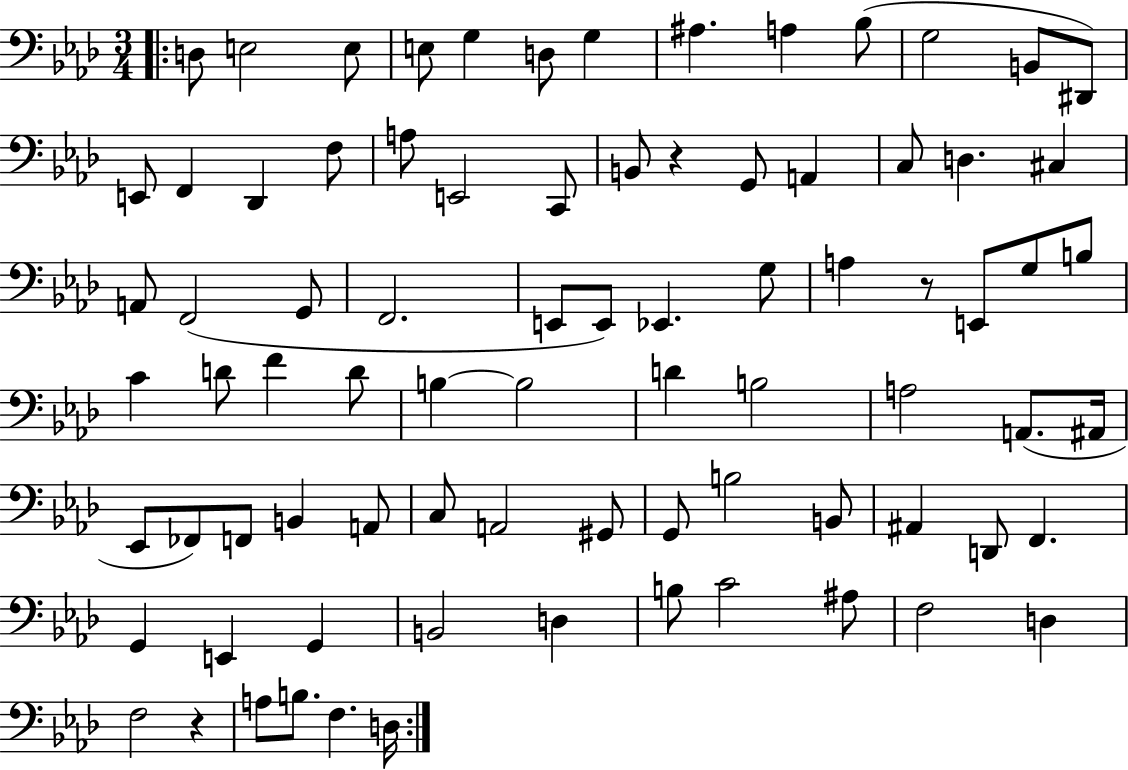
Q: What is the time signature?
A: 3/4